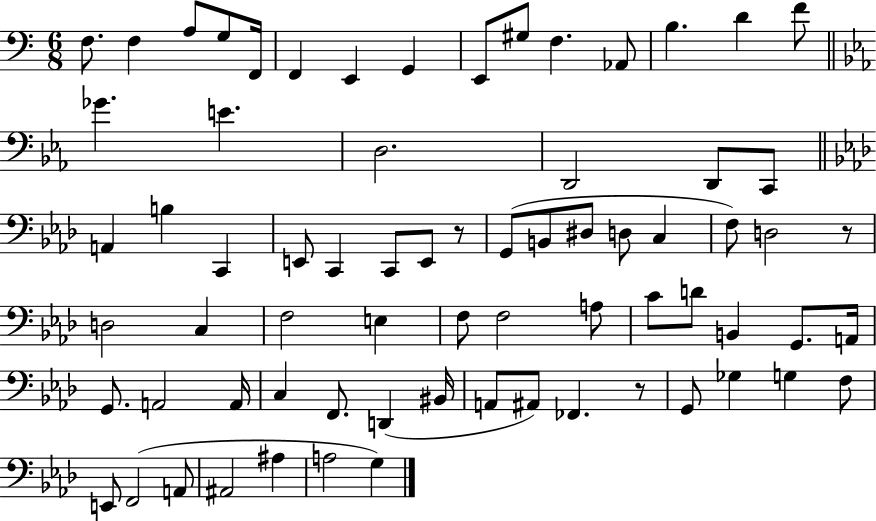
{
  \clef bass
  \numericTimeSignature
  \time 6/8
  \key c \major
  f8. f4 a8 g8 f,16 | f,4 e,4 g,4 | e,8 gis8 f4. aes,8 | b4. d'4 f'8 | \break \bar "||" \break \key ees \major ges'4. e'4. | d2. | d,2 d,8 c,8 | \bar "||" \break \key aes \major a,4 b4 c,4 | e,8 c,4 c,8 e,8 r8 | g,8( b,8 dis8 d8 c4 | f8) d2 r8 | \break d2 c4 | f2 e4 | f8 f2 a8 | c'8 d'8 b,4 g,8. a,16 | \break g,8. a,2 a,16 | c4 f,8. d,4( bis,16 | a,8 ais,8) fes,4. r8 | g,8 ges4 g4 f8 | \break e,8 f,2( a,8 | ais,2 ais4 | a2 g4) | \bar "|."
}